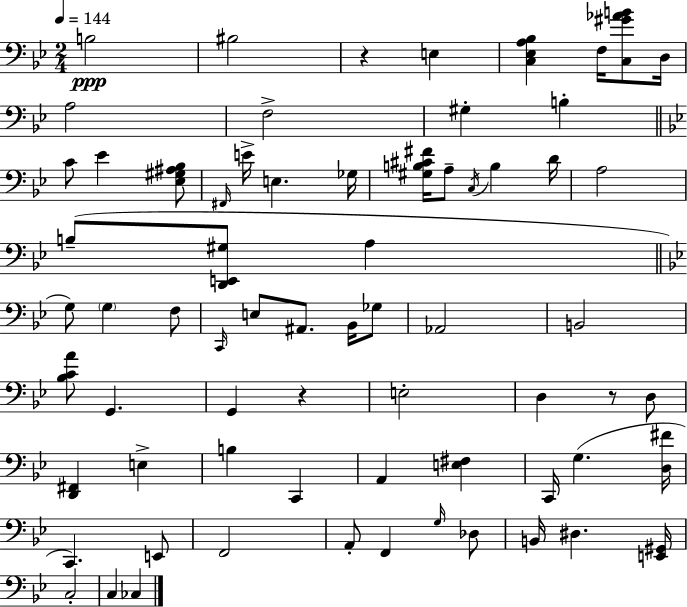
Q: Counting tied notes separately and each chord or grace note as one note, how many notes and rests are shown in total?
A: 68